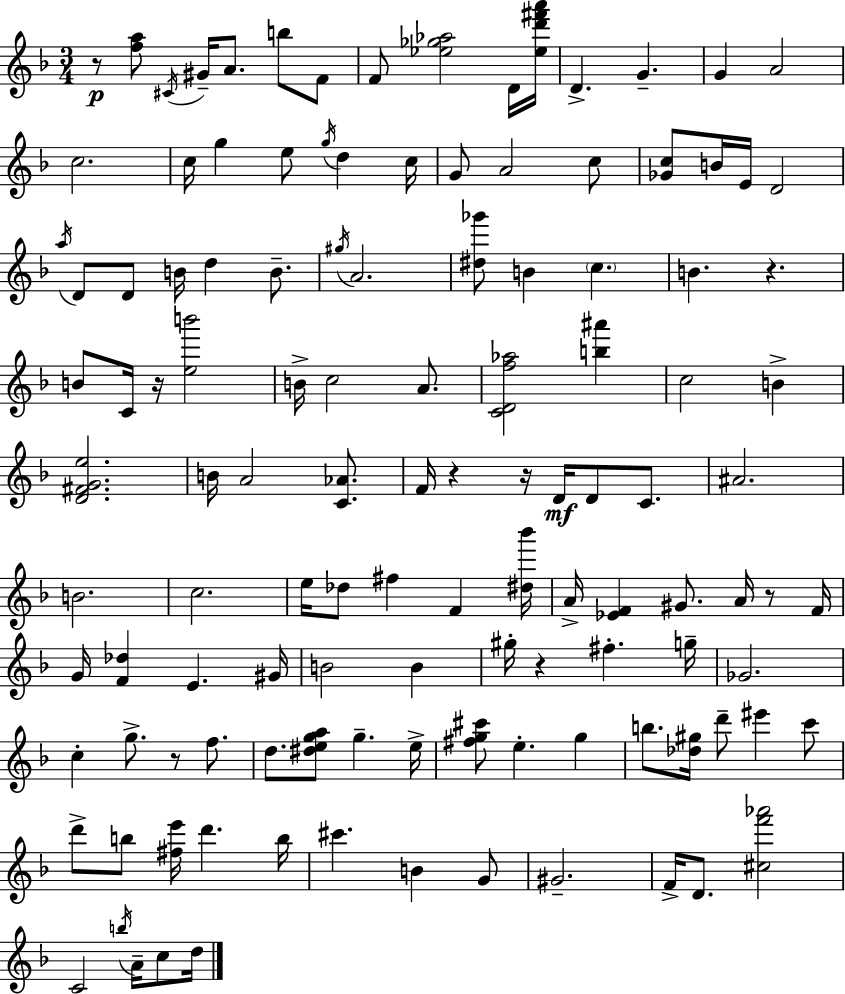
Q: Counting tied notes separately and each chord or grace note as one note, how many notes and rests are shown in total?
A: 121